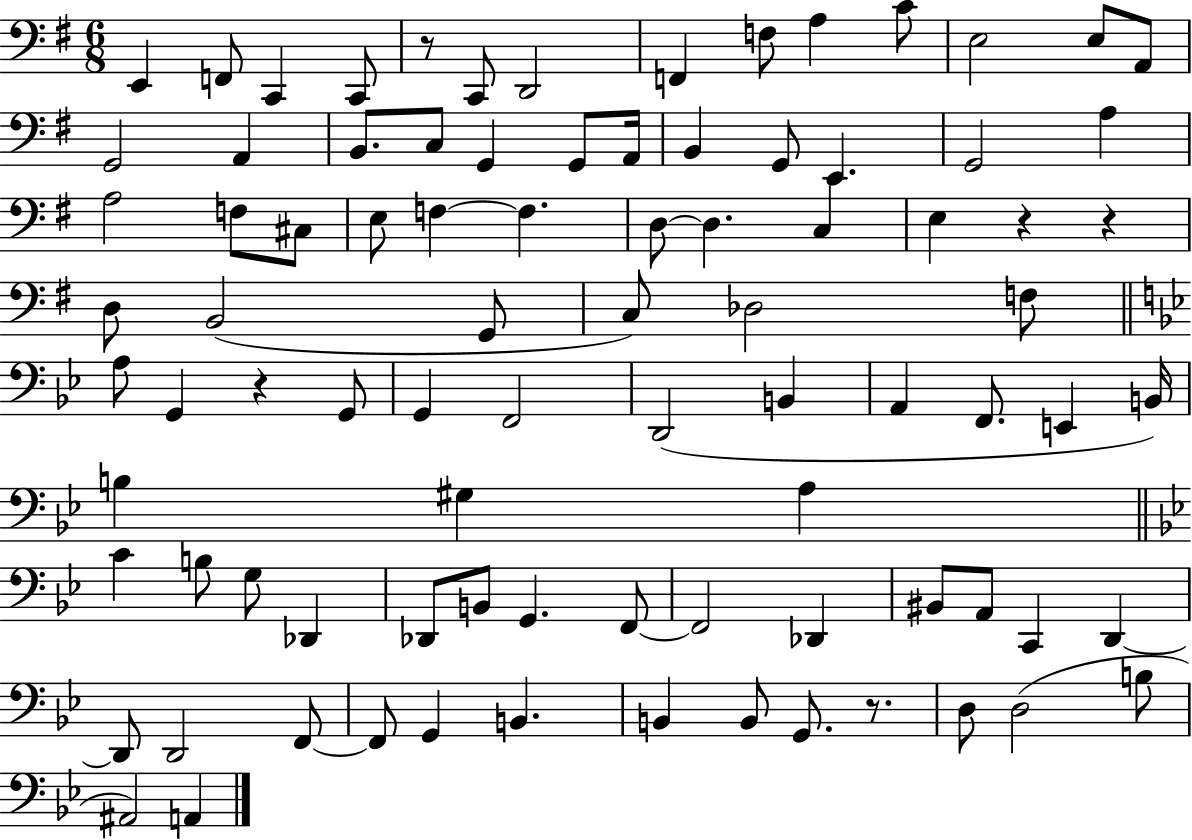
{
  \clef bass
  \numericTimeSignature
  \time 6/8
  \key g \major
  e,4 f,8 c,4 c,8 | r8 c,8 d,2 | f,4 f8 a4 c'8 | e2 e8 a,8 | \break g,2 a,4 | b,8. c8 g,4 g,8 a,16 | b,4 g,8 e,4. | g,2 a4 | \break a2 f8 cis8 | e8 f4~ f4. | d8~ d4. c4 | e4 r4 r4 | \break d8 b,2( g,8 | c8) des2 f8 | \bar "||" \break \key bes \major a8 g,4 r4 g,8 | g,4 f,2 | d,2( b,4 | a,4 f,8. e,4 b,16) | \break b4 gis4 a4 | \bar "||" \break \key g \minor c'4 b8 g8 des,4 | des,8 b,8 g,4. f,8~ | f,2 des,4 | bis,8 a,8 c,4 d,4~ | \break d,8 d,2 f,8~ | f,8 g,4 b,4. | b,4 b,8 g,8. r8. | d8 d2( b8 | \break ais,2) a,4 | \bar "|."
}